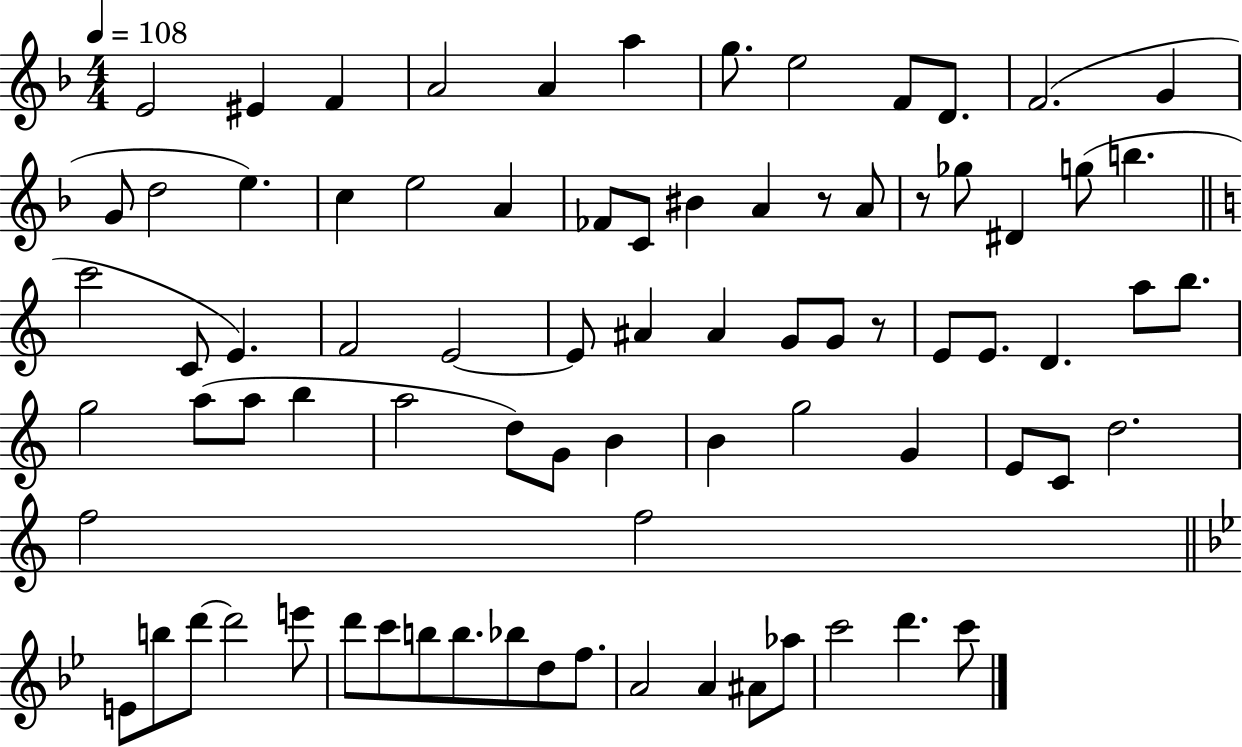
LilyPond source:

{
  \clef treble
  \numericTimeSignature
  \time 4/4
  \key f \major
  \tempo 4 = 108
  e'2 eis'4 f'4 | a'2 a'4 a''4 | g''8. e''2 f'8 d'8. | f'2.( g'4 | \break g'8 d''2 e''4.) | c''4 e''2 a'4 | fes'8 c'8 bis'4 a'4 r8 a'8 | r8 ges''8 dis'4 g''8( b''4. | \break \bar "||" \break \key c \major c'''2 c'8 e'4.) | f'2 e'2~ | e'8 ais'4 ais'4 g'8 g'8 r8 | e'8 e'8. d'4. a''8 b''8. | \break g''2 a''8( a''8 b''4 | a''2 d''8) g'8 b'4 | b'4 g''2 g'4 | e'8 c'8 d''2. | \break f''2 f''2 | \bar "||" \break \key bes \major e'8 b''8 d'''8~ d'''2 e'''8 | d'''8 c'''8 b''8 b''8. bes''8 d''8 f''8. | a'2 a'4 ais'8 aes''8 | c'''2 d'''4. c'''8 | \break \bar "|."
}